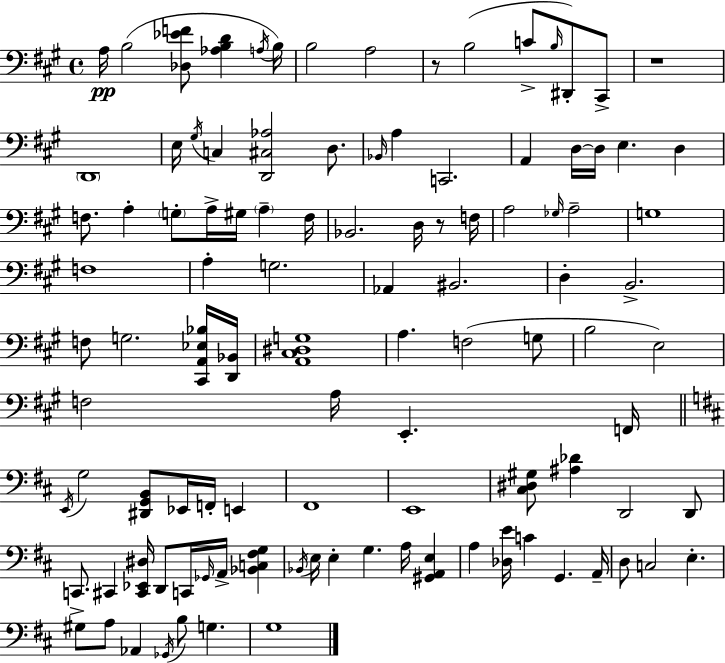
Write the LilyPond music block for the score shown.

{
  \clef bass
  \time 4/4
  \defaultTimeSignature
  \key a \major
  a16\pp b2( <des ees' f'>8 <aes b d'>4 \acciaccatura { a16 } b16) | b2 a2 | r8 b2( c'8-> \grace { b16 } dis,8-.) cis,8-> | r1 | \break \parenthesize d,1 | e16 \acciaccatura { gis16 } c4 <d, cis aes>2 d8. | \grace { bes,16 } a4 c,2. | a,4 d16~ d16 e4. d4 | \break f8. a4-. \parenthesize g8-. a16-> gis16 \parenthesize a4-- f16 | bes,2. d16 r8 f16 | a2 \grace { ges16 } a2-- | g1 | \break f1 | a4-. g2. | aes,4 bis,2. | d4-. b,2.-> | \break f8 g2. <cis, a, ees bes>16 <d, bes,>16 | <a, cis dis g>1 | a4. f2( g8 | b2 e2) | \break f2 a16 e,4.-. f,16 | \bar "||" \break \key d \major \acciaccatura { e,16 } g2 <dis, g, b,>8 ees,16 f,16-. e,4 | fis,1 | e,1 | <cis dis gis>8 <ais des'>4 d,2 d,8 | \break c,8.-> cis,4 <cis, ees, dis>16 d,8 c,16 \grace { ges,16 } a,16-> <bes, c fis g>4 | \acciaccatura { bes,16 } e16 e4-. g4. a16 <gis, a, e>4 | a4 <des e'>16 c'4 g,4. a,16-- | d8 c2 e4.-. | \break gis8 a8 aes,4 \acciaccatura { ges,16 } b8 g4. | g1 | \bar "|."
}